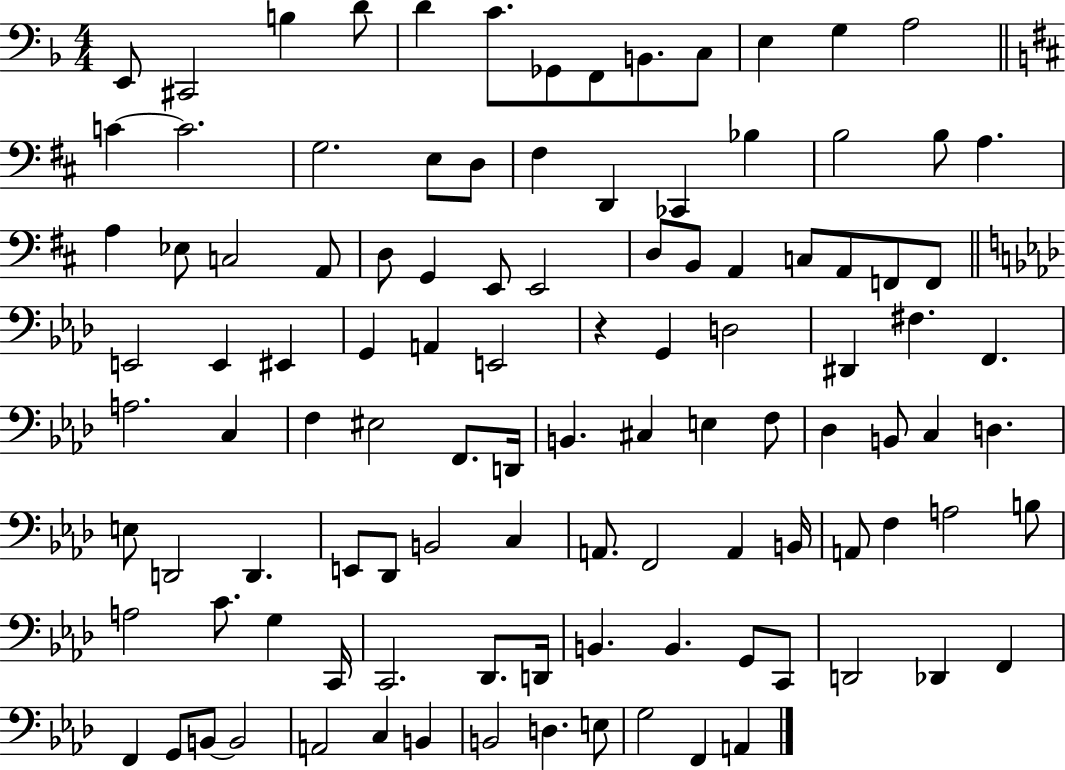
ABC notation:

X:1
T:
M:4/4
L:1/8
K:F clef=bass
E,, ^C,,4 =B,2 D | D2 C3/2 _G,, F,, =B,,3/2 C, | E,2 G,2 A,4 ||
K:Bm clef=bass
=C2- =C6 | G,6 E, D, | F,2 D,,2 _C,,2 _B,2 | B,4 B, A,3 |
A,2 _E, =C,4 A,, | D, G,,2 E,, E,,4 | D, B,, A,,2 =C, A,, =F,, =F,, ||
K:Ab clef=bass
=E,,4 =E,,2 ^E,,2 | G,,2 =A,,2 =E,,4 | z2 G,,2 =D,4 | ^D,,2 ^F,3 =F,,3 |
=A,6 C,2 | F,2 ^E,4 F,,3/2 =D,,/2 | =B,,3 ^C,2 =E,2 F, | D,2 =B,, C,2 =D,3 |
=E, =D,,4 =D,,3 | =E,, D,, =B,,4 C,2 | =A,,3/2 F,,4 =A,,2 =B,,/2 | =A,, F,2 =A,4 =B, |
=A,4 C3/2 G,2 C,,/2 | C,,6 D,,3/2 =D,,/2 | =B,,3 =B,,3 G,, C,, | =D,,4 _D,,2 F,,2 |
F,,2 G,, =B,,- =B,,4 | =A,,4 C,2 =B,,2 | =B,,4 =D,3 =E, | G,4 F,,2 =A,,2 |]